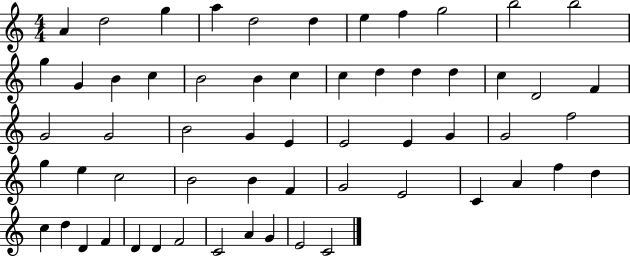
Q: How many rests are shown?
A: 0